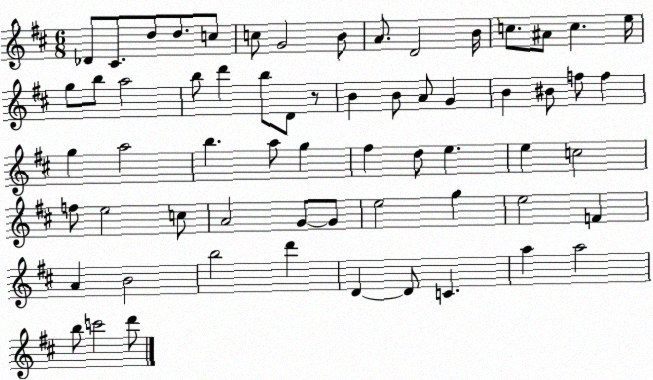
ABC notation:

X:1
T:
M:6/8
L:1/8
K:D
_D C3/2 =d =d3/2 =c | =c G4 B | A3/2 D4 B/2 | =c3/2 ^A =c3 e/2 |
g b a4 | b d'2 b D z | B2 B A G2 | B2 ^B =f =f2 |
g2 a4 | b3 a g2 | f2 d e3 | e2 =c4 |
=f e4 =c | A4 G- G | e4 g2 | e4 =F2 |
A2 B4 | b4 d'2 | D2- D =C3 | a2 a4 |
b =c'4 d' |]